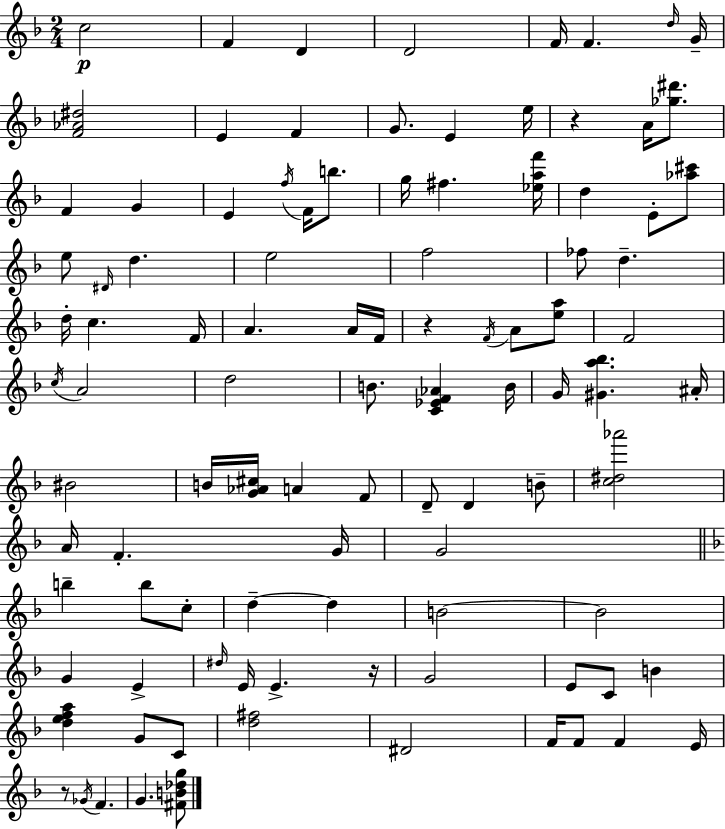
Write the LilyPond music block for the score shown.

{
  \clef treble
  \numericTimeSignature
  \time 2/4
  \key d \minor
  c''2\p | f'4 d'4 | d'2 | f'16 f'4. \grace { d''16 } g'16-- | \break <f' aes' dis''>2 | e'4 f'4 | g'8. e'4 e''16 | r4 a'16 <ges'' dis'''>8. | \break f'4 g'4 | e'4 \acciaccatura { f''16 } f'16 b''8. | g''16 fis''4. <ees'' a'' f'''>16 | d''4 e'8-. <aes'' cis'''>8 | \break e''8 \grace { dis'16 } d''4. | e''2 | f''2 | fes''8 d''4.-- | \break d''16-. c''4. f'16 | a'4. a'16 f'16 | r4 \acciaccatura { f'16 } a'8 <e'' a''>8 | f'2 | \break \acciaccatura { c''16 } a'2 | d''2 | b'8. <c' ees' f' aes'>4 b'16 | g'16 <gis' a'' bes''>4. ais'16-. | \break bis'2 | b'16 <g' aes' cis''>16 a'4 f'8 | d'8-- d'4 b'8-- | <c'' dis'' aes'''>2 | \break a'16 f'4.-. g'16 | g'2 | \bar "||" \break \key d \minor b''4-- b''8 c''8-. | d''4--~ d''4 | b'2~ | b'2 | \break g'4 e'4-> | \grace { dis''16 } e'16 e'4.-> r16 | g'2 | e'8 c'8 b'4 | \break <d'' e'' f'' a''>4 g'8 c'8 | <d'' fis''>2 | dis'2 | f'16 f'8 f'4 e'16 | \break r8 \acciaccatura { ges'16 } f'4. | g'4. <fis' b' des'' g''>8 | \bar "|."
}